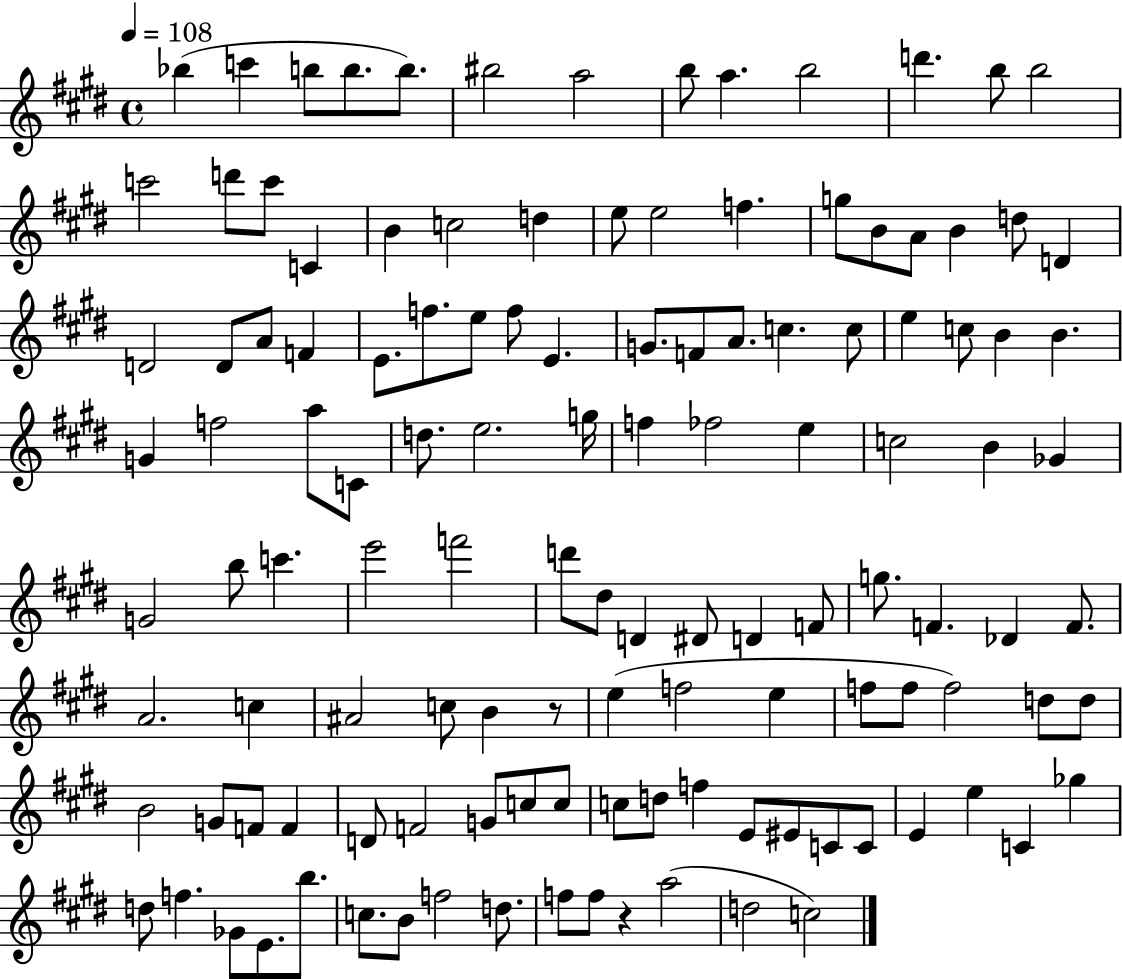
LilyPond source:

{
  \clef treble
  \time 4/4
  \defaultTimeSignature
  \key e \major
  \tempo 4 = 108
  bes''4( c'''4 b''8 b''8. b''8.) | bis''2 a''2 | b''8 a''4. b''2 | d'''4. b''8 b''2 | \break c'''2 d'''8 c'''8 c'4 | b'4 c''2 d''4 | e''8 e''2 f''4. | g''8 b'8 a'8 b'4 d''8 d'4 | \break d'2 d'8 a'8 f'4 | e'8. f''8. e''8 f''8 e'4. | g'8. f'8 a'8. c''4. c''8 | e''4 c''8 b'4 b'4. | \break g'4 f''2 a''8 c'8 | d''8. e''2. g''16 | f''4 fes''2 e''4 | c''2 b'4 ges'4 | \break g'2 b''8 c'''4. | e'''2 f'''2 | d'''8 dis''8 d'4 dis'8 d'4 f'8 | g''8. f'4. des'4 f'8. | \break a'2. c''4 | ais'2 c''8 b'4 r8 | e''4( f''2 e''4 | f''8 f''8 f''2) d''8 d''8 | \break b'2 g'8 f'8 f'4 | d'8 f'2 g'8 c''8 c''8 | c''8 d''8 f''4 e'8 eis'8 c'8 c'8 | e'4 e''4 c'4 ges''4 | \break d''8 f''4. ges'8 e'8. b''8. | c''8. b'8 f''2 d''8. | f''8 f''8 r4 a''2( | d''2 c''2) | \break \bar "|."
}